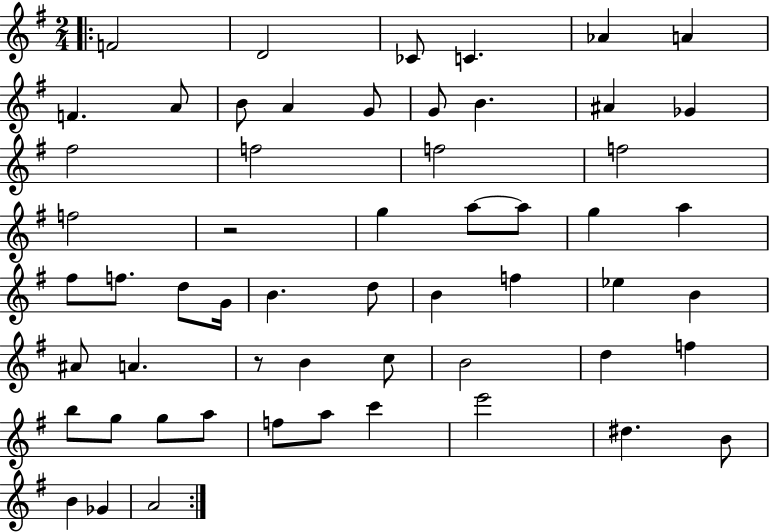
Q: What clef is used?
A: treble